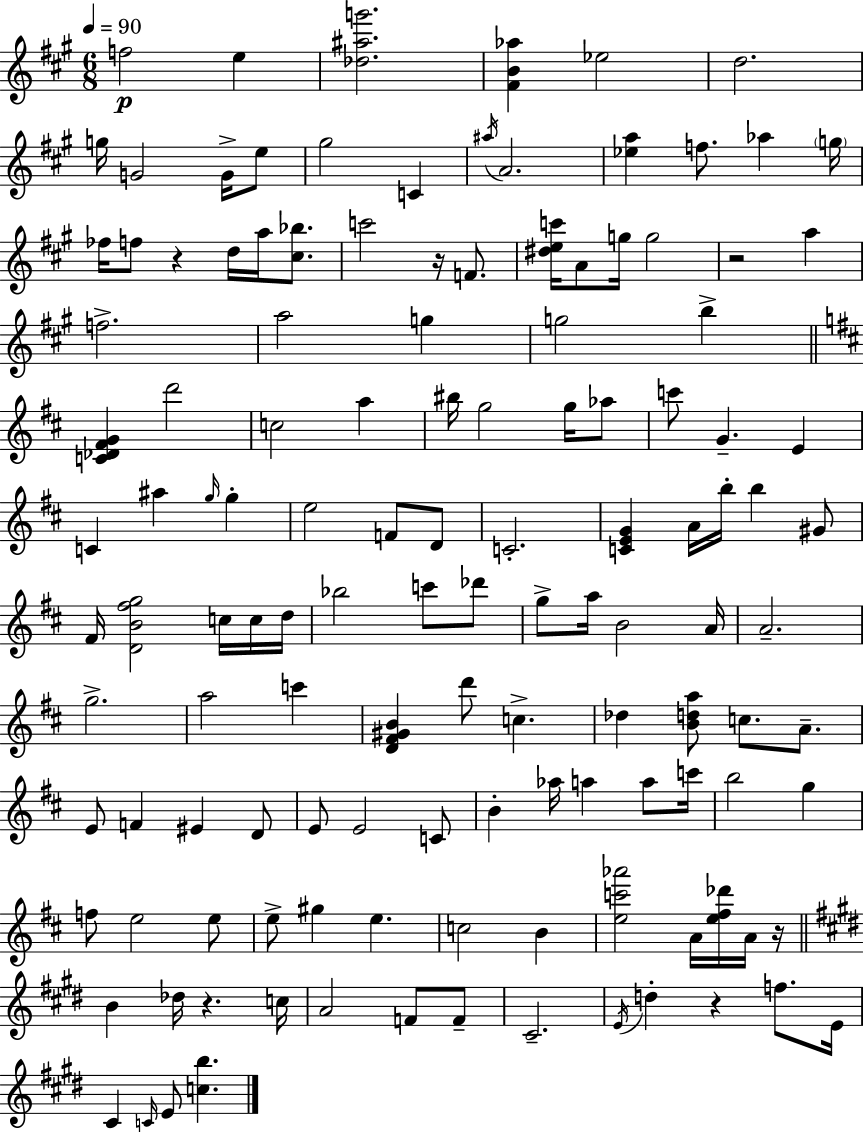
X:1
T:
M:6/8
L:1/8
Q:1/4=90
K:A
!p!=f4 e2 | [_d^a=g']6 | [FB_a]2 _e4 | d6 |
=g/2 =G4 !accent!=G/2 e | g4 =C2 | {/^a/2} =A6 | [_ea]2 =f3/2 _a2 =g/2 |
_f/2 =f z2 d/2 a/2 [c_b]3/2 | =c'4 z/2 =F3/2 | [^de=c']/2 A =g/2 =g4 | z4 a2 |
!accent!=f6 | a4 =g2 | =g4 !accent!b2 ||
K:Bm
[=C_DFG]2 =d'4 | =c4 a2 | ^b/2 g4 g/2 _a | =c' !tenuto!G3 E2 |
=C2 ^a2 {g/2} .g2 | e4 =F D | .=C6 | [=CEG]2 A/2 .b/2 b2 ^G |
F/2 [DBfg]4 =c/2 =c/2 d/2 | _b4 =c' _d' | !accent!g a/2 B4 A/2 | !tenuto!A6 |
!accent!g6 | a4 =c'2 | [DF^GB]2 d' !accent!=c3 | _d2 [B=da] =c3/2 !tenuto!A3/2 |
E =F2 ^E2 D | E E4 =C | .B2 _a/2 =a2 =a =c'/2 | b4 g2 |
=f e4 e | !accent!e ^g2 e3 | =c4 B2 | [e=c'_a']4 =A/2 [ef_d']/2 =A/2 z/2 ||
K:E
B2 _d/2 z3 =c/2 | A4 =F !tenuto!=F | !tenuto!C6 | {/E/2} .=d2 z2 =f3/2 E/2 |
C2 {=C/2} E [=cb]3 |]